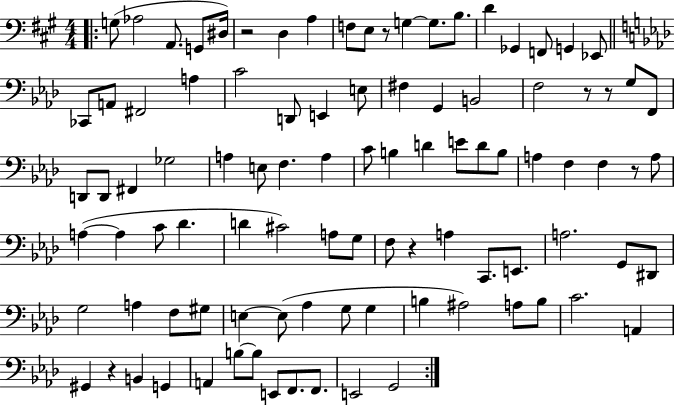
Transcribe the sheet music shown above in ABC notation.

X:1
T:
M:4/4
L:1/8
K:A clef=bass
|: (=G, _A,4 =A,,3/2 =G,, ^D,/2) | z4 D,2 A,2 | =F, E, z =G,2- =G,3/2 B,3/2 | D2 _G,,2 =F,, =G,,2 _E,, ||
K:Ab clef=bass
_C,, =A,, ^F,,4 =A,2 | C4 =D,, =E,,2 =E, | ^F,2 G,,2 =B,,4 | F,4 z z G, F,, |
=D,, =D,, ^F,,2 _G,4 | =A,2 =E, F,3 =A,2 | C =B,2 =D2 =E =D =B, | =A,2 F,2 F,2 z =A, |
(=A,2- =A,2 C D3 | =D2 ^C4) =A, G, | F, z2 =A,2 C,,3/2 =E,,3/2 | =A,6 G,, ^D,, |
G,4 =A,2 F, ^G, | =E,2- (=E, A,2 G, G,2 | =B,2 ^A,4) =A, =B, | C6 =A,,2 |
^G,,2 z2 =B,,2 =G,,2 | =A,,2 =B,- =B, =E,, F,,3/2 F,,3/2 | =E,,4 G,,4 :|